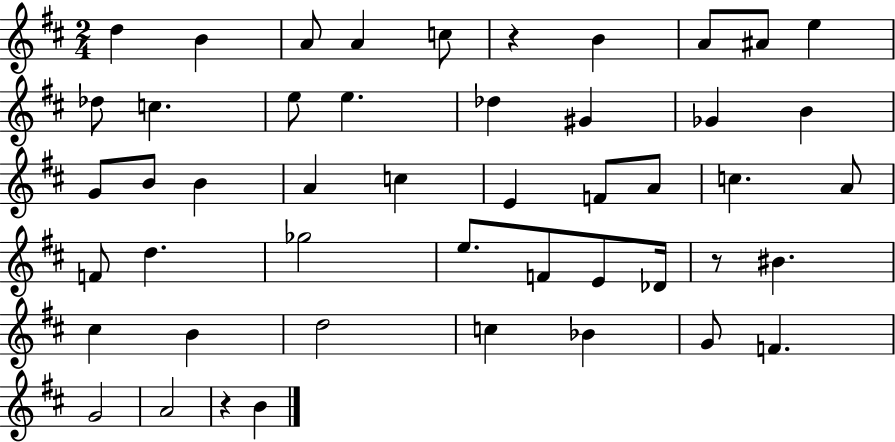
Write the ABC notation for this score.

X:1
T:
M:2/4
L:1/8
K:D
d2 B2 | A A2 =c | z2 B2 | A ^A e2 |
_d =c3 | e e3 | _d2 ^G2 | _G2 B2 |
G B B2 | A2 =c2 | E2 =F A | =c3 A |
=F d3 | _g4 | e3/2 =F E _D/2 | z ^B3 |
c2 B2 | d4 | =c2 _B2 | G =F3 |
G4 | A4 | z2 B2 |]